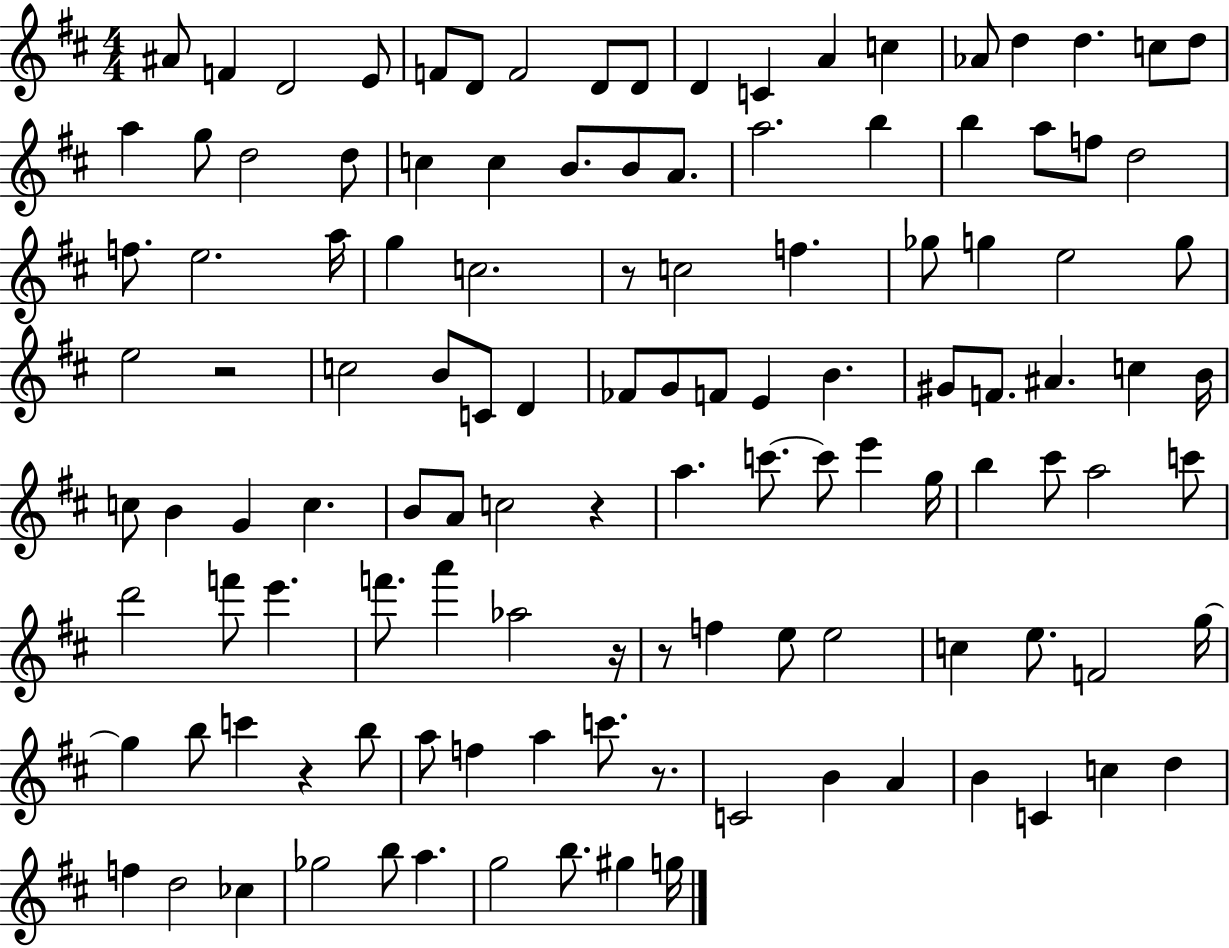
{
  \clef treble
  \numericTimeSignature
  \time 4/4
  \key d \major
  ais'8 f'4 d'2 e'8 | f'8 d'8 f'2 d'8 d'8 | d'4 c'4 a'4 c''4 | aes'8 d''4 d''4. c''8 d''8 | \break a''4 g''8 d''2 d''8 | c''4 c''4 b'8. b'8 a'8. | a''2. b''4 | b''4 a''8 f''8 d''2 | \break f''8. e''2. a''16 | g''4 c''2. | r8 c''2 f''4. | ges''8 g''4 e''2 g''8 | \break e''2 r2 | c''2 b'8 c'8 d'4 | fes'8 g'8 f'8 e'4 b'4. | gis'8 f'8. ais'4. c''4 b'16 | \break c''8 b'4 g'4 c''4. | b'8 a'8 c''2 r4 | a''4. c'''8.~ c'''8 e'''4 g''16 | b''4 cis'''8 a''2 c'''8 | \break d'''2 f'''8 e'''4. | f'''8. a'''4 aes''2 r16 | r8 f''4 e''8 e''2 | c''4 e''8. f'2 g''16~ | \break g''4 b''8 c'''4 r4 b''8 | a''8 f''4 a''4 c'''8. r8. | c'2 b'4 a'4 | b'4 c'4 c''4 d''4 | \break f''4 d''2 ces''4 | ges''2 b''8 a''4. | g''2 b''8. gis''4 g''16 | \bar "|."
}